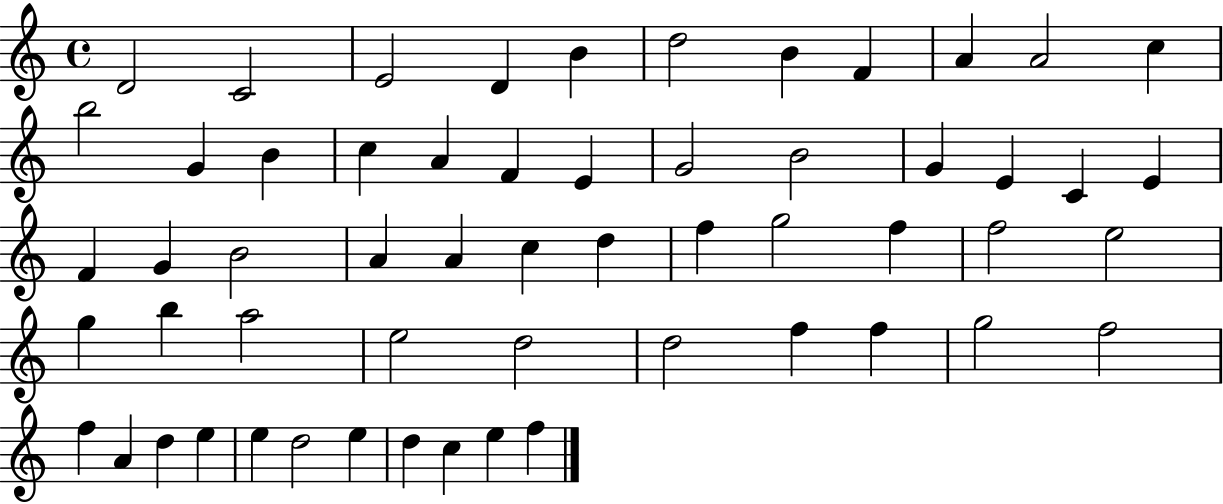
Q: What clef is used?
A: treble